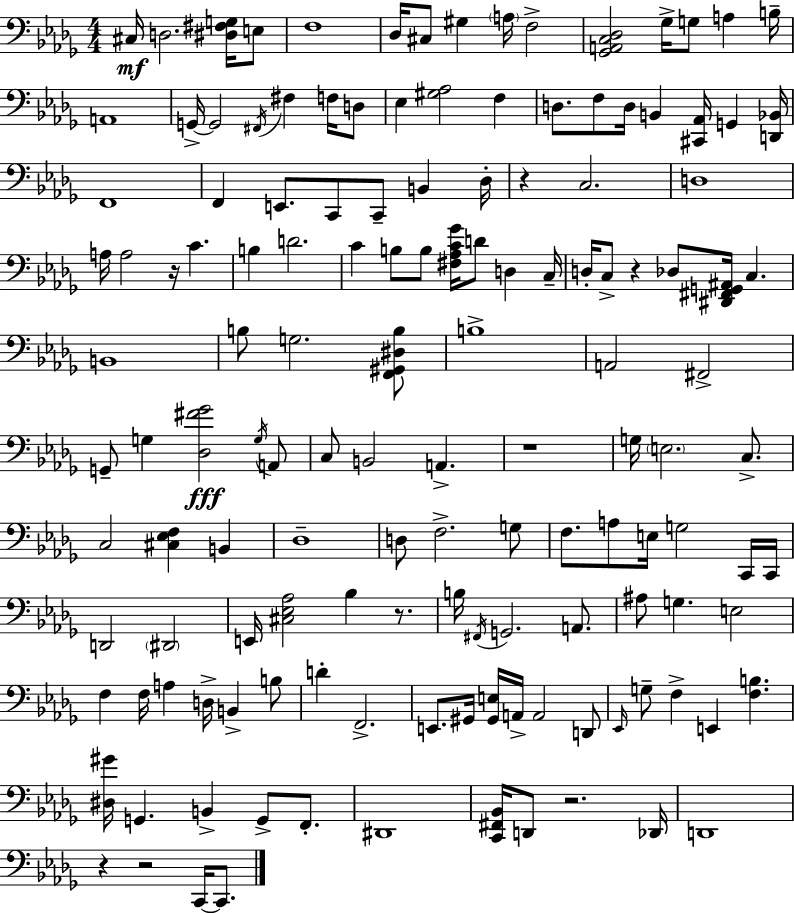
X:1
T:
M:4/4
L:1/8
K:Bbm clef=bass
!mf!^C,/2 =D,6 [^D,^F,=G,]/2 =E, | F,8 | D,/2 ^C, ^G,2 =A,/2 !accent!F,4 | [G,,=A,,C,D,]4 !accent!G,/2 =G, =A,2 !tenuto!=B,/2 |
=A,,8 | !accent!=G,,/2- =G,,4 {/^F,,/2} ^F,2 =F,/2 =D, | E,2 [^G,A,]4 F,2 | =D,3/2 F, =D,/2 =B,,2 [^C,,A,,]/2 =G,,2 [=D,,_B,,]/2 |
F,,8 | F,,2 =E,,3/2 C,, !tenuto!C,, =B,,2 .D,/2 | z2 C,6 | =D,8 |
=A,/2 =A,4 z/2 C3 | =B,2 =D6 | C2 =B, =B, [^F,A,CG]/2 =D =D,2 !tenuto!C,/2 | .=D,/2 !accent!C, z2 _D, [^D,,^F,,=G,,^A,,]/2 C,3 |
=B,,8 | =B, =G,6 [F,,^G,,^D,=B,] | !accent!=B,8 | =A,,4 !accent!^F,,4 |
!tenuto!=G,, =G,2 !fff![D,^F_G]4 {/=G,/2} =A,, | C, =B,,4 !accent!=A,,3 | z8 | =G,/2 =E,6 !accent!C,3/2 |
C,4 [^C,E,F,]2 =B,,2 | !tenuto!D,8 | =D, !accent!F,6 =G, | F,3/2 =A, =E,/2 =G,4 C,,/2 C,,/2 |
=D,,4 ^D,,4 | =E,,/2 [^C,_E,A,]4 B,2 z3/2 | =B,/2 {/^F,,/2} =G,,6 =A,,3/2 | ^A, =G,3 =E,4 |
F,2 F,/2 =A,2 !accent!=D,/2 !accent!=B,,2 =B, | .=D2 !accent!F,,6 | =E,,3/2 ^G,,/2 [^G,,=E,]/2 !accent!=A,,/2 =A,,4 =D,, | {E,,/2} !tenuto!=G, !accent!F,2 =E,,2 [F,=B,]3 |
[^D,^G]/2 =G,,3 !accent!=B,,2 !accent!=G,, .F,,3/2 | ^D,,8 | [C,,^F,,B,,]/2 =D,, z6 _D,,/2 | =D,,8 |
z2 z4 C,,/2- C,,3/2 |]